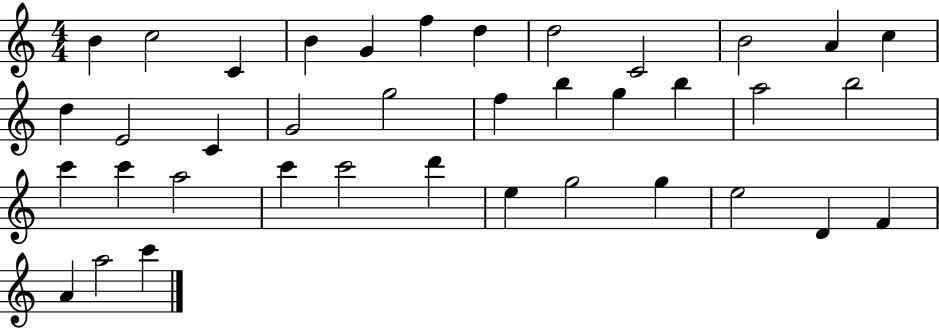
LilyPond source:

{
  \clef treble
  \numericTimeSignature
  \time 4/4
  \key c \major
  b'4 c''2 c'4 | b'4 g'4 f''4 d''4 | d''2 c'2 | b'2 a'4 c''4 | \break d''4 e'2 c'4 | g'2 g''2 | f''4 b''4 g''4 b''4 | a''2 b''2 | \break c'''4 c'''4 a''2 | c'''4 c'''2 d'''4 | e''4 g''2 g''4 | e''2 d'4 f'4 | \break a'4 a''2 c'''4 | \bar "|."
}